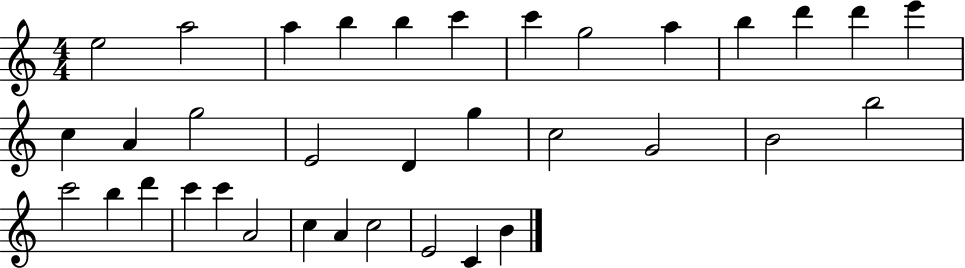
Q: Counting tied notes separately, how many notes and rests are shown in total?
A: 35